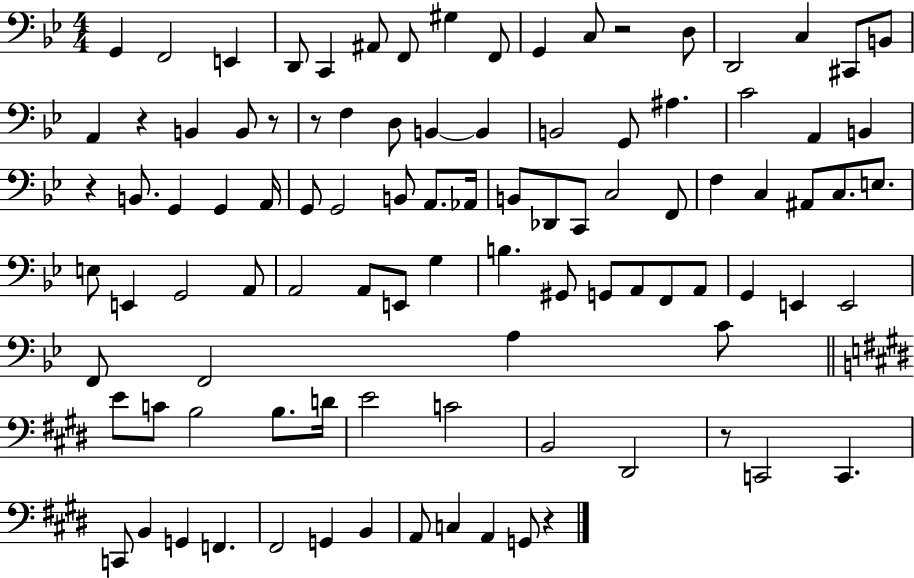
G2/q F2/h E2/q D2/e C2/q A#2/e F2/e G#3/q F2/e G2/q C3/e R/h D3/e D2/h C3/q C#2/e B2/e A2/q R/q B2/q B2/e R/e R/e F3/q D3/e B2/q B2/q B2/h G2/e A#3/q. C4/h A2/q B2/q R/q B2/e. G2/q G2/q A2/s G2/e G2/h B2/e A2/e. Ab2/s B2/e Db2/e C2/e C3/h F2/e F3/q C3/q A#2/e C3/e. E3/e. E3/e E2/q G2/h A2/e A2/h A2/e E2/e G3/q B3/q. G#2/e G2/e A2/e F2/e A2/e G2/q E2/q E2/h F2/e F2/h A3/q C4/e E4/e C4/e B3/h B3/e. D4/s E4/h C4/h B2/h D#2/h R/e C2/h C2/q. C2/e B2/q G2/q F2/q. F#2/h G2/q B2/q A2/e C3/q A2/q G2/e R/q